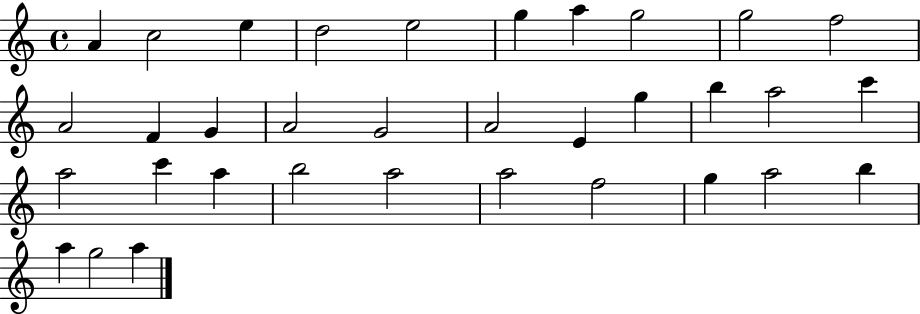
X:1
T:
M:C
L:1/8
K:C
A2 c4 e2 | d4 e4 | g2 a2 g4 | g4 f4 |
A4 F2 G2 | A4 G4 | A4 E2 g2 | b2 a4 c'2 |
a4 c'2 a2 | b4 a4 | a4 f4 | g2 a4 b2 |
a2 g4 a2 |]